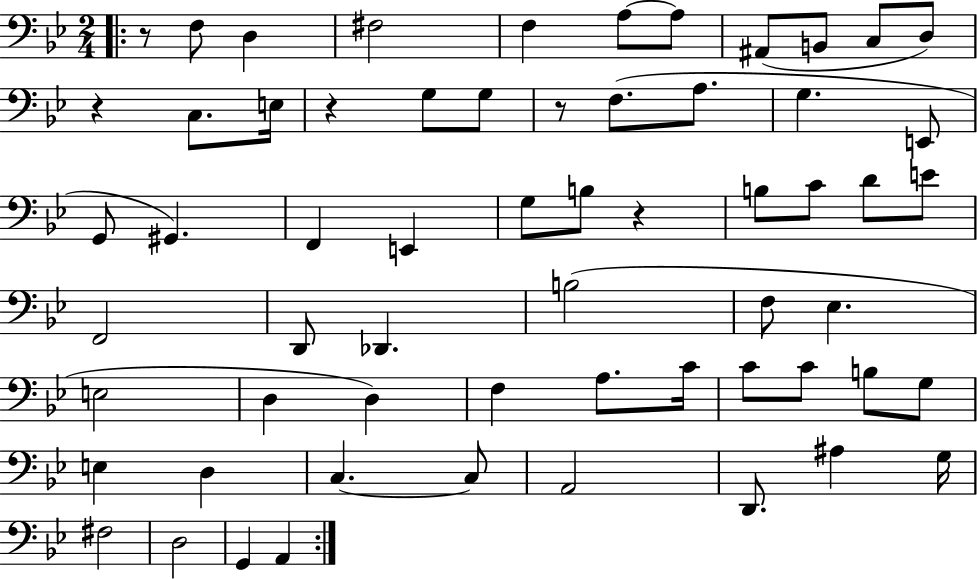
X:1
T:
M:2/4
L:1/8
K:Bb clef=bass
|: z F, D,2 | ^F,4 | F,2 A,- A, | (^A,, =B,, C, D,) |
z2 C,3/2 =E,/2 | z2 G, G, | z (F,3/2 A,3/2 | G,3 =E,, |
G,, ^G,,3) | F,,2 =E,,2 | G, =B, z2 | =B, C D =E |
F,,4 | D,, _D,,3 | (=B,4 | F, E,3 |
=E,4 | D,2 D,2) | F,2 A,3/2 C/2 | C C =B, G, |
=E,2 D,2 | C,3- C, | A,,4 | D,,3/2 ^A,2 G,/2 |
^F,4 | D,4 | G,,2 A,,2 :|